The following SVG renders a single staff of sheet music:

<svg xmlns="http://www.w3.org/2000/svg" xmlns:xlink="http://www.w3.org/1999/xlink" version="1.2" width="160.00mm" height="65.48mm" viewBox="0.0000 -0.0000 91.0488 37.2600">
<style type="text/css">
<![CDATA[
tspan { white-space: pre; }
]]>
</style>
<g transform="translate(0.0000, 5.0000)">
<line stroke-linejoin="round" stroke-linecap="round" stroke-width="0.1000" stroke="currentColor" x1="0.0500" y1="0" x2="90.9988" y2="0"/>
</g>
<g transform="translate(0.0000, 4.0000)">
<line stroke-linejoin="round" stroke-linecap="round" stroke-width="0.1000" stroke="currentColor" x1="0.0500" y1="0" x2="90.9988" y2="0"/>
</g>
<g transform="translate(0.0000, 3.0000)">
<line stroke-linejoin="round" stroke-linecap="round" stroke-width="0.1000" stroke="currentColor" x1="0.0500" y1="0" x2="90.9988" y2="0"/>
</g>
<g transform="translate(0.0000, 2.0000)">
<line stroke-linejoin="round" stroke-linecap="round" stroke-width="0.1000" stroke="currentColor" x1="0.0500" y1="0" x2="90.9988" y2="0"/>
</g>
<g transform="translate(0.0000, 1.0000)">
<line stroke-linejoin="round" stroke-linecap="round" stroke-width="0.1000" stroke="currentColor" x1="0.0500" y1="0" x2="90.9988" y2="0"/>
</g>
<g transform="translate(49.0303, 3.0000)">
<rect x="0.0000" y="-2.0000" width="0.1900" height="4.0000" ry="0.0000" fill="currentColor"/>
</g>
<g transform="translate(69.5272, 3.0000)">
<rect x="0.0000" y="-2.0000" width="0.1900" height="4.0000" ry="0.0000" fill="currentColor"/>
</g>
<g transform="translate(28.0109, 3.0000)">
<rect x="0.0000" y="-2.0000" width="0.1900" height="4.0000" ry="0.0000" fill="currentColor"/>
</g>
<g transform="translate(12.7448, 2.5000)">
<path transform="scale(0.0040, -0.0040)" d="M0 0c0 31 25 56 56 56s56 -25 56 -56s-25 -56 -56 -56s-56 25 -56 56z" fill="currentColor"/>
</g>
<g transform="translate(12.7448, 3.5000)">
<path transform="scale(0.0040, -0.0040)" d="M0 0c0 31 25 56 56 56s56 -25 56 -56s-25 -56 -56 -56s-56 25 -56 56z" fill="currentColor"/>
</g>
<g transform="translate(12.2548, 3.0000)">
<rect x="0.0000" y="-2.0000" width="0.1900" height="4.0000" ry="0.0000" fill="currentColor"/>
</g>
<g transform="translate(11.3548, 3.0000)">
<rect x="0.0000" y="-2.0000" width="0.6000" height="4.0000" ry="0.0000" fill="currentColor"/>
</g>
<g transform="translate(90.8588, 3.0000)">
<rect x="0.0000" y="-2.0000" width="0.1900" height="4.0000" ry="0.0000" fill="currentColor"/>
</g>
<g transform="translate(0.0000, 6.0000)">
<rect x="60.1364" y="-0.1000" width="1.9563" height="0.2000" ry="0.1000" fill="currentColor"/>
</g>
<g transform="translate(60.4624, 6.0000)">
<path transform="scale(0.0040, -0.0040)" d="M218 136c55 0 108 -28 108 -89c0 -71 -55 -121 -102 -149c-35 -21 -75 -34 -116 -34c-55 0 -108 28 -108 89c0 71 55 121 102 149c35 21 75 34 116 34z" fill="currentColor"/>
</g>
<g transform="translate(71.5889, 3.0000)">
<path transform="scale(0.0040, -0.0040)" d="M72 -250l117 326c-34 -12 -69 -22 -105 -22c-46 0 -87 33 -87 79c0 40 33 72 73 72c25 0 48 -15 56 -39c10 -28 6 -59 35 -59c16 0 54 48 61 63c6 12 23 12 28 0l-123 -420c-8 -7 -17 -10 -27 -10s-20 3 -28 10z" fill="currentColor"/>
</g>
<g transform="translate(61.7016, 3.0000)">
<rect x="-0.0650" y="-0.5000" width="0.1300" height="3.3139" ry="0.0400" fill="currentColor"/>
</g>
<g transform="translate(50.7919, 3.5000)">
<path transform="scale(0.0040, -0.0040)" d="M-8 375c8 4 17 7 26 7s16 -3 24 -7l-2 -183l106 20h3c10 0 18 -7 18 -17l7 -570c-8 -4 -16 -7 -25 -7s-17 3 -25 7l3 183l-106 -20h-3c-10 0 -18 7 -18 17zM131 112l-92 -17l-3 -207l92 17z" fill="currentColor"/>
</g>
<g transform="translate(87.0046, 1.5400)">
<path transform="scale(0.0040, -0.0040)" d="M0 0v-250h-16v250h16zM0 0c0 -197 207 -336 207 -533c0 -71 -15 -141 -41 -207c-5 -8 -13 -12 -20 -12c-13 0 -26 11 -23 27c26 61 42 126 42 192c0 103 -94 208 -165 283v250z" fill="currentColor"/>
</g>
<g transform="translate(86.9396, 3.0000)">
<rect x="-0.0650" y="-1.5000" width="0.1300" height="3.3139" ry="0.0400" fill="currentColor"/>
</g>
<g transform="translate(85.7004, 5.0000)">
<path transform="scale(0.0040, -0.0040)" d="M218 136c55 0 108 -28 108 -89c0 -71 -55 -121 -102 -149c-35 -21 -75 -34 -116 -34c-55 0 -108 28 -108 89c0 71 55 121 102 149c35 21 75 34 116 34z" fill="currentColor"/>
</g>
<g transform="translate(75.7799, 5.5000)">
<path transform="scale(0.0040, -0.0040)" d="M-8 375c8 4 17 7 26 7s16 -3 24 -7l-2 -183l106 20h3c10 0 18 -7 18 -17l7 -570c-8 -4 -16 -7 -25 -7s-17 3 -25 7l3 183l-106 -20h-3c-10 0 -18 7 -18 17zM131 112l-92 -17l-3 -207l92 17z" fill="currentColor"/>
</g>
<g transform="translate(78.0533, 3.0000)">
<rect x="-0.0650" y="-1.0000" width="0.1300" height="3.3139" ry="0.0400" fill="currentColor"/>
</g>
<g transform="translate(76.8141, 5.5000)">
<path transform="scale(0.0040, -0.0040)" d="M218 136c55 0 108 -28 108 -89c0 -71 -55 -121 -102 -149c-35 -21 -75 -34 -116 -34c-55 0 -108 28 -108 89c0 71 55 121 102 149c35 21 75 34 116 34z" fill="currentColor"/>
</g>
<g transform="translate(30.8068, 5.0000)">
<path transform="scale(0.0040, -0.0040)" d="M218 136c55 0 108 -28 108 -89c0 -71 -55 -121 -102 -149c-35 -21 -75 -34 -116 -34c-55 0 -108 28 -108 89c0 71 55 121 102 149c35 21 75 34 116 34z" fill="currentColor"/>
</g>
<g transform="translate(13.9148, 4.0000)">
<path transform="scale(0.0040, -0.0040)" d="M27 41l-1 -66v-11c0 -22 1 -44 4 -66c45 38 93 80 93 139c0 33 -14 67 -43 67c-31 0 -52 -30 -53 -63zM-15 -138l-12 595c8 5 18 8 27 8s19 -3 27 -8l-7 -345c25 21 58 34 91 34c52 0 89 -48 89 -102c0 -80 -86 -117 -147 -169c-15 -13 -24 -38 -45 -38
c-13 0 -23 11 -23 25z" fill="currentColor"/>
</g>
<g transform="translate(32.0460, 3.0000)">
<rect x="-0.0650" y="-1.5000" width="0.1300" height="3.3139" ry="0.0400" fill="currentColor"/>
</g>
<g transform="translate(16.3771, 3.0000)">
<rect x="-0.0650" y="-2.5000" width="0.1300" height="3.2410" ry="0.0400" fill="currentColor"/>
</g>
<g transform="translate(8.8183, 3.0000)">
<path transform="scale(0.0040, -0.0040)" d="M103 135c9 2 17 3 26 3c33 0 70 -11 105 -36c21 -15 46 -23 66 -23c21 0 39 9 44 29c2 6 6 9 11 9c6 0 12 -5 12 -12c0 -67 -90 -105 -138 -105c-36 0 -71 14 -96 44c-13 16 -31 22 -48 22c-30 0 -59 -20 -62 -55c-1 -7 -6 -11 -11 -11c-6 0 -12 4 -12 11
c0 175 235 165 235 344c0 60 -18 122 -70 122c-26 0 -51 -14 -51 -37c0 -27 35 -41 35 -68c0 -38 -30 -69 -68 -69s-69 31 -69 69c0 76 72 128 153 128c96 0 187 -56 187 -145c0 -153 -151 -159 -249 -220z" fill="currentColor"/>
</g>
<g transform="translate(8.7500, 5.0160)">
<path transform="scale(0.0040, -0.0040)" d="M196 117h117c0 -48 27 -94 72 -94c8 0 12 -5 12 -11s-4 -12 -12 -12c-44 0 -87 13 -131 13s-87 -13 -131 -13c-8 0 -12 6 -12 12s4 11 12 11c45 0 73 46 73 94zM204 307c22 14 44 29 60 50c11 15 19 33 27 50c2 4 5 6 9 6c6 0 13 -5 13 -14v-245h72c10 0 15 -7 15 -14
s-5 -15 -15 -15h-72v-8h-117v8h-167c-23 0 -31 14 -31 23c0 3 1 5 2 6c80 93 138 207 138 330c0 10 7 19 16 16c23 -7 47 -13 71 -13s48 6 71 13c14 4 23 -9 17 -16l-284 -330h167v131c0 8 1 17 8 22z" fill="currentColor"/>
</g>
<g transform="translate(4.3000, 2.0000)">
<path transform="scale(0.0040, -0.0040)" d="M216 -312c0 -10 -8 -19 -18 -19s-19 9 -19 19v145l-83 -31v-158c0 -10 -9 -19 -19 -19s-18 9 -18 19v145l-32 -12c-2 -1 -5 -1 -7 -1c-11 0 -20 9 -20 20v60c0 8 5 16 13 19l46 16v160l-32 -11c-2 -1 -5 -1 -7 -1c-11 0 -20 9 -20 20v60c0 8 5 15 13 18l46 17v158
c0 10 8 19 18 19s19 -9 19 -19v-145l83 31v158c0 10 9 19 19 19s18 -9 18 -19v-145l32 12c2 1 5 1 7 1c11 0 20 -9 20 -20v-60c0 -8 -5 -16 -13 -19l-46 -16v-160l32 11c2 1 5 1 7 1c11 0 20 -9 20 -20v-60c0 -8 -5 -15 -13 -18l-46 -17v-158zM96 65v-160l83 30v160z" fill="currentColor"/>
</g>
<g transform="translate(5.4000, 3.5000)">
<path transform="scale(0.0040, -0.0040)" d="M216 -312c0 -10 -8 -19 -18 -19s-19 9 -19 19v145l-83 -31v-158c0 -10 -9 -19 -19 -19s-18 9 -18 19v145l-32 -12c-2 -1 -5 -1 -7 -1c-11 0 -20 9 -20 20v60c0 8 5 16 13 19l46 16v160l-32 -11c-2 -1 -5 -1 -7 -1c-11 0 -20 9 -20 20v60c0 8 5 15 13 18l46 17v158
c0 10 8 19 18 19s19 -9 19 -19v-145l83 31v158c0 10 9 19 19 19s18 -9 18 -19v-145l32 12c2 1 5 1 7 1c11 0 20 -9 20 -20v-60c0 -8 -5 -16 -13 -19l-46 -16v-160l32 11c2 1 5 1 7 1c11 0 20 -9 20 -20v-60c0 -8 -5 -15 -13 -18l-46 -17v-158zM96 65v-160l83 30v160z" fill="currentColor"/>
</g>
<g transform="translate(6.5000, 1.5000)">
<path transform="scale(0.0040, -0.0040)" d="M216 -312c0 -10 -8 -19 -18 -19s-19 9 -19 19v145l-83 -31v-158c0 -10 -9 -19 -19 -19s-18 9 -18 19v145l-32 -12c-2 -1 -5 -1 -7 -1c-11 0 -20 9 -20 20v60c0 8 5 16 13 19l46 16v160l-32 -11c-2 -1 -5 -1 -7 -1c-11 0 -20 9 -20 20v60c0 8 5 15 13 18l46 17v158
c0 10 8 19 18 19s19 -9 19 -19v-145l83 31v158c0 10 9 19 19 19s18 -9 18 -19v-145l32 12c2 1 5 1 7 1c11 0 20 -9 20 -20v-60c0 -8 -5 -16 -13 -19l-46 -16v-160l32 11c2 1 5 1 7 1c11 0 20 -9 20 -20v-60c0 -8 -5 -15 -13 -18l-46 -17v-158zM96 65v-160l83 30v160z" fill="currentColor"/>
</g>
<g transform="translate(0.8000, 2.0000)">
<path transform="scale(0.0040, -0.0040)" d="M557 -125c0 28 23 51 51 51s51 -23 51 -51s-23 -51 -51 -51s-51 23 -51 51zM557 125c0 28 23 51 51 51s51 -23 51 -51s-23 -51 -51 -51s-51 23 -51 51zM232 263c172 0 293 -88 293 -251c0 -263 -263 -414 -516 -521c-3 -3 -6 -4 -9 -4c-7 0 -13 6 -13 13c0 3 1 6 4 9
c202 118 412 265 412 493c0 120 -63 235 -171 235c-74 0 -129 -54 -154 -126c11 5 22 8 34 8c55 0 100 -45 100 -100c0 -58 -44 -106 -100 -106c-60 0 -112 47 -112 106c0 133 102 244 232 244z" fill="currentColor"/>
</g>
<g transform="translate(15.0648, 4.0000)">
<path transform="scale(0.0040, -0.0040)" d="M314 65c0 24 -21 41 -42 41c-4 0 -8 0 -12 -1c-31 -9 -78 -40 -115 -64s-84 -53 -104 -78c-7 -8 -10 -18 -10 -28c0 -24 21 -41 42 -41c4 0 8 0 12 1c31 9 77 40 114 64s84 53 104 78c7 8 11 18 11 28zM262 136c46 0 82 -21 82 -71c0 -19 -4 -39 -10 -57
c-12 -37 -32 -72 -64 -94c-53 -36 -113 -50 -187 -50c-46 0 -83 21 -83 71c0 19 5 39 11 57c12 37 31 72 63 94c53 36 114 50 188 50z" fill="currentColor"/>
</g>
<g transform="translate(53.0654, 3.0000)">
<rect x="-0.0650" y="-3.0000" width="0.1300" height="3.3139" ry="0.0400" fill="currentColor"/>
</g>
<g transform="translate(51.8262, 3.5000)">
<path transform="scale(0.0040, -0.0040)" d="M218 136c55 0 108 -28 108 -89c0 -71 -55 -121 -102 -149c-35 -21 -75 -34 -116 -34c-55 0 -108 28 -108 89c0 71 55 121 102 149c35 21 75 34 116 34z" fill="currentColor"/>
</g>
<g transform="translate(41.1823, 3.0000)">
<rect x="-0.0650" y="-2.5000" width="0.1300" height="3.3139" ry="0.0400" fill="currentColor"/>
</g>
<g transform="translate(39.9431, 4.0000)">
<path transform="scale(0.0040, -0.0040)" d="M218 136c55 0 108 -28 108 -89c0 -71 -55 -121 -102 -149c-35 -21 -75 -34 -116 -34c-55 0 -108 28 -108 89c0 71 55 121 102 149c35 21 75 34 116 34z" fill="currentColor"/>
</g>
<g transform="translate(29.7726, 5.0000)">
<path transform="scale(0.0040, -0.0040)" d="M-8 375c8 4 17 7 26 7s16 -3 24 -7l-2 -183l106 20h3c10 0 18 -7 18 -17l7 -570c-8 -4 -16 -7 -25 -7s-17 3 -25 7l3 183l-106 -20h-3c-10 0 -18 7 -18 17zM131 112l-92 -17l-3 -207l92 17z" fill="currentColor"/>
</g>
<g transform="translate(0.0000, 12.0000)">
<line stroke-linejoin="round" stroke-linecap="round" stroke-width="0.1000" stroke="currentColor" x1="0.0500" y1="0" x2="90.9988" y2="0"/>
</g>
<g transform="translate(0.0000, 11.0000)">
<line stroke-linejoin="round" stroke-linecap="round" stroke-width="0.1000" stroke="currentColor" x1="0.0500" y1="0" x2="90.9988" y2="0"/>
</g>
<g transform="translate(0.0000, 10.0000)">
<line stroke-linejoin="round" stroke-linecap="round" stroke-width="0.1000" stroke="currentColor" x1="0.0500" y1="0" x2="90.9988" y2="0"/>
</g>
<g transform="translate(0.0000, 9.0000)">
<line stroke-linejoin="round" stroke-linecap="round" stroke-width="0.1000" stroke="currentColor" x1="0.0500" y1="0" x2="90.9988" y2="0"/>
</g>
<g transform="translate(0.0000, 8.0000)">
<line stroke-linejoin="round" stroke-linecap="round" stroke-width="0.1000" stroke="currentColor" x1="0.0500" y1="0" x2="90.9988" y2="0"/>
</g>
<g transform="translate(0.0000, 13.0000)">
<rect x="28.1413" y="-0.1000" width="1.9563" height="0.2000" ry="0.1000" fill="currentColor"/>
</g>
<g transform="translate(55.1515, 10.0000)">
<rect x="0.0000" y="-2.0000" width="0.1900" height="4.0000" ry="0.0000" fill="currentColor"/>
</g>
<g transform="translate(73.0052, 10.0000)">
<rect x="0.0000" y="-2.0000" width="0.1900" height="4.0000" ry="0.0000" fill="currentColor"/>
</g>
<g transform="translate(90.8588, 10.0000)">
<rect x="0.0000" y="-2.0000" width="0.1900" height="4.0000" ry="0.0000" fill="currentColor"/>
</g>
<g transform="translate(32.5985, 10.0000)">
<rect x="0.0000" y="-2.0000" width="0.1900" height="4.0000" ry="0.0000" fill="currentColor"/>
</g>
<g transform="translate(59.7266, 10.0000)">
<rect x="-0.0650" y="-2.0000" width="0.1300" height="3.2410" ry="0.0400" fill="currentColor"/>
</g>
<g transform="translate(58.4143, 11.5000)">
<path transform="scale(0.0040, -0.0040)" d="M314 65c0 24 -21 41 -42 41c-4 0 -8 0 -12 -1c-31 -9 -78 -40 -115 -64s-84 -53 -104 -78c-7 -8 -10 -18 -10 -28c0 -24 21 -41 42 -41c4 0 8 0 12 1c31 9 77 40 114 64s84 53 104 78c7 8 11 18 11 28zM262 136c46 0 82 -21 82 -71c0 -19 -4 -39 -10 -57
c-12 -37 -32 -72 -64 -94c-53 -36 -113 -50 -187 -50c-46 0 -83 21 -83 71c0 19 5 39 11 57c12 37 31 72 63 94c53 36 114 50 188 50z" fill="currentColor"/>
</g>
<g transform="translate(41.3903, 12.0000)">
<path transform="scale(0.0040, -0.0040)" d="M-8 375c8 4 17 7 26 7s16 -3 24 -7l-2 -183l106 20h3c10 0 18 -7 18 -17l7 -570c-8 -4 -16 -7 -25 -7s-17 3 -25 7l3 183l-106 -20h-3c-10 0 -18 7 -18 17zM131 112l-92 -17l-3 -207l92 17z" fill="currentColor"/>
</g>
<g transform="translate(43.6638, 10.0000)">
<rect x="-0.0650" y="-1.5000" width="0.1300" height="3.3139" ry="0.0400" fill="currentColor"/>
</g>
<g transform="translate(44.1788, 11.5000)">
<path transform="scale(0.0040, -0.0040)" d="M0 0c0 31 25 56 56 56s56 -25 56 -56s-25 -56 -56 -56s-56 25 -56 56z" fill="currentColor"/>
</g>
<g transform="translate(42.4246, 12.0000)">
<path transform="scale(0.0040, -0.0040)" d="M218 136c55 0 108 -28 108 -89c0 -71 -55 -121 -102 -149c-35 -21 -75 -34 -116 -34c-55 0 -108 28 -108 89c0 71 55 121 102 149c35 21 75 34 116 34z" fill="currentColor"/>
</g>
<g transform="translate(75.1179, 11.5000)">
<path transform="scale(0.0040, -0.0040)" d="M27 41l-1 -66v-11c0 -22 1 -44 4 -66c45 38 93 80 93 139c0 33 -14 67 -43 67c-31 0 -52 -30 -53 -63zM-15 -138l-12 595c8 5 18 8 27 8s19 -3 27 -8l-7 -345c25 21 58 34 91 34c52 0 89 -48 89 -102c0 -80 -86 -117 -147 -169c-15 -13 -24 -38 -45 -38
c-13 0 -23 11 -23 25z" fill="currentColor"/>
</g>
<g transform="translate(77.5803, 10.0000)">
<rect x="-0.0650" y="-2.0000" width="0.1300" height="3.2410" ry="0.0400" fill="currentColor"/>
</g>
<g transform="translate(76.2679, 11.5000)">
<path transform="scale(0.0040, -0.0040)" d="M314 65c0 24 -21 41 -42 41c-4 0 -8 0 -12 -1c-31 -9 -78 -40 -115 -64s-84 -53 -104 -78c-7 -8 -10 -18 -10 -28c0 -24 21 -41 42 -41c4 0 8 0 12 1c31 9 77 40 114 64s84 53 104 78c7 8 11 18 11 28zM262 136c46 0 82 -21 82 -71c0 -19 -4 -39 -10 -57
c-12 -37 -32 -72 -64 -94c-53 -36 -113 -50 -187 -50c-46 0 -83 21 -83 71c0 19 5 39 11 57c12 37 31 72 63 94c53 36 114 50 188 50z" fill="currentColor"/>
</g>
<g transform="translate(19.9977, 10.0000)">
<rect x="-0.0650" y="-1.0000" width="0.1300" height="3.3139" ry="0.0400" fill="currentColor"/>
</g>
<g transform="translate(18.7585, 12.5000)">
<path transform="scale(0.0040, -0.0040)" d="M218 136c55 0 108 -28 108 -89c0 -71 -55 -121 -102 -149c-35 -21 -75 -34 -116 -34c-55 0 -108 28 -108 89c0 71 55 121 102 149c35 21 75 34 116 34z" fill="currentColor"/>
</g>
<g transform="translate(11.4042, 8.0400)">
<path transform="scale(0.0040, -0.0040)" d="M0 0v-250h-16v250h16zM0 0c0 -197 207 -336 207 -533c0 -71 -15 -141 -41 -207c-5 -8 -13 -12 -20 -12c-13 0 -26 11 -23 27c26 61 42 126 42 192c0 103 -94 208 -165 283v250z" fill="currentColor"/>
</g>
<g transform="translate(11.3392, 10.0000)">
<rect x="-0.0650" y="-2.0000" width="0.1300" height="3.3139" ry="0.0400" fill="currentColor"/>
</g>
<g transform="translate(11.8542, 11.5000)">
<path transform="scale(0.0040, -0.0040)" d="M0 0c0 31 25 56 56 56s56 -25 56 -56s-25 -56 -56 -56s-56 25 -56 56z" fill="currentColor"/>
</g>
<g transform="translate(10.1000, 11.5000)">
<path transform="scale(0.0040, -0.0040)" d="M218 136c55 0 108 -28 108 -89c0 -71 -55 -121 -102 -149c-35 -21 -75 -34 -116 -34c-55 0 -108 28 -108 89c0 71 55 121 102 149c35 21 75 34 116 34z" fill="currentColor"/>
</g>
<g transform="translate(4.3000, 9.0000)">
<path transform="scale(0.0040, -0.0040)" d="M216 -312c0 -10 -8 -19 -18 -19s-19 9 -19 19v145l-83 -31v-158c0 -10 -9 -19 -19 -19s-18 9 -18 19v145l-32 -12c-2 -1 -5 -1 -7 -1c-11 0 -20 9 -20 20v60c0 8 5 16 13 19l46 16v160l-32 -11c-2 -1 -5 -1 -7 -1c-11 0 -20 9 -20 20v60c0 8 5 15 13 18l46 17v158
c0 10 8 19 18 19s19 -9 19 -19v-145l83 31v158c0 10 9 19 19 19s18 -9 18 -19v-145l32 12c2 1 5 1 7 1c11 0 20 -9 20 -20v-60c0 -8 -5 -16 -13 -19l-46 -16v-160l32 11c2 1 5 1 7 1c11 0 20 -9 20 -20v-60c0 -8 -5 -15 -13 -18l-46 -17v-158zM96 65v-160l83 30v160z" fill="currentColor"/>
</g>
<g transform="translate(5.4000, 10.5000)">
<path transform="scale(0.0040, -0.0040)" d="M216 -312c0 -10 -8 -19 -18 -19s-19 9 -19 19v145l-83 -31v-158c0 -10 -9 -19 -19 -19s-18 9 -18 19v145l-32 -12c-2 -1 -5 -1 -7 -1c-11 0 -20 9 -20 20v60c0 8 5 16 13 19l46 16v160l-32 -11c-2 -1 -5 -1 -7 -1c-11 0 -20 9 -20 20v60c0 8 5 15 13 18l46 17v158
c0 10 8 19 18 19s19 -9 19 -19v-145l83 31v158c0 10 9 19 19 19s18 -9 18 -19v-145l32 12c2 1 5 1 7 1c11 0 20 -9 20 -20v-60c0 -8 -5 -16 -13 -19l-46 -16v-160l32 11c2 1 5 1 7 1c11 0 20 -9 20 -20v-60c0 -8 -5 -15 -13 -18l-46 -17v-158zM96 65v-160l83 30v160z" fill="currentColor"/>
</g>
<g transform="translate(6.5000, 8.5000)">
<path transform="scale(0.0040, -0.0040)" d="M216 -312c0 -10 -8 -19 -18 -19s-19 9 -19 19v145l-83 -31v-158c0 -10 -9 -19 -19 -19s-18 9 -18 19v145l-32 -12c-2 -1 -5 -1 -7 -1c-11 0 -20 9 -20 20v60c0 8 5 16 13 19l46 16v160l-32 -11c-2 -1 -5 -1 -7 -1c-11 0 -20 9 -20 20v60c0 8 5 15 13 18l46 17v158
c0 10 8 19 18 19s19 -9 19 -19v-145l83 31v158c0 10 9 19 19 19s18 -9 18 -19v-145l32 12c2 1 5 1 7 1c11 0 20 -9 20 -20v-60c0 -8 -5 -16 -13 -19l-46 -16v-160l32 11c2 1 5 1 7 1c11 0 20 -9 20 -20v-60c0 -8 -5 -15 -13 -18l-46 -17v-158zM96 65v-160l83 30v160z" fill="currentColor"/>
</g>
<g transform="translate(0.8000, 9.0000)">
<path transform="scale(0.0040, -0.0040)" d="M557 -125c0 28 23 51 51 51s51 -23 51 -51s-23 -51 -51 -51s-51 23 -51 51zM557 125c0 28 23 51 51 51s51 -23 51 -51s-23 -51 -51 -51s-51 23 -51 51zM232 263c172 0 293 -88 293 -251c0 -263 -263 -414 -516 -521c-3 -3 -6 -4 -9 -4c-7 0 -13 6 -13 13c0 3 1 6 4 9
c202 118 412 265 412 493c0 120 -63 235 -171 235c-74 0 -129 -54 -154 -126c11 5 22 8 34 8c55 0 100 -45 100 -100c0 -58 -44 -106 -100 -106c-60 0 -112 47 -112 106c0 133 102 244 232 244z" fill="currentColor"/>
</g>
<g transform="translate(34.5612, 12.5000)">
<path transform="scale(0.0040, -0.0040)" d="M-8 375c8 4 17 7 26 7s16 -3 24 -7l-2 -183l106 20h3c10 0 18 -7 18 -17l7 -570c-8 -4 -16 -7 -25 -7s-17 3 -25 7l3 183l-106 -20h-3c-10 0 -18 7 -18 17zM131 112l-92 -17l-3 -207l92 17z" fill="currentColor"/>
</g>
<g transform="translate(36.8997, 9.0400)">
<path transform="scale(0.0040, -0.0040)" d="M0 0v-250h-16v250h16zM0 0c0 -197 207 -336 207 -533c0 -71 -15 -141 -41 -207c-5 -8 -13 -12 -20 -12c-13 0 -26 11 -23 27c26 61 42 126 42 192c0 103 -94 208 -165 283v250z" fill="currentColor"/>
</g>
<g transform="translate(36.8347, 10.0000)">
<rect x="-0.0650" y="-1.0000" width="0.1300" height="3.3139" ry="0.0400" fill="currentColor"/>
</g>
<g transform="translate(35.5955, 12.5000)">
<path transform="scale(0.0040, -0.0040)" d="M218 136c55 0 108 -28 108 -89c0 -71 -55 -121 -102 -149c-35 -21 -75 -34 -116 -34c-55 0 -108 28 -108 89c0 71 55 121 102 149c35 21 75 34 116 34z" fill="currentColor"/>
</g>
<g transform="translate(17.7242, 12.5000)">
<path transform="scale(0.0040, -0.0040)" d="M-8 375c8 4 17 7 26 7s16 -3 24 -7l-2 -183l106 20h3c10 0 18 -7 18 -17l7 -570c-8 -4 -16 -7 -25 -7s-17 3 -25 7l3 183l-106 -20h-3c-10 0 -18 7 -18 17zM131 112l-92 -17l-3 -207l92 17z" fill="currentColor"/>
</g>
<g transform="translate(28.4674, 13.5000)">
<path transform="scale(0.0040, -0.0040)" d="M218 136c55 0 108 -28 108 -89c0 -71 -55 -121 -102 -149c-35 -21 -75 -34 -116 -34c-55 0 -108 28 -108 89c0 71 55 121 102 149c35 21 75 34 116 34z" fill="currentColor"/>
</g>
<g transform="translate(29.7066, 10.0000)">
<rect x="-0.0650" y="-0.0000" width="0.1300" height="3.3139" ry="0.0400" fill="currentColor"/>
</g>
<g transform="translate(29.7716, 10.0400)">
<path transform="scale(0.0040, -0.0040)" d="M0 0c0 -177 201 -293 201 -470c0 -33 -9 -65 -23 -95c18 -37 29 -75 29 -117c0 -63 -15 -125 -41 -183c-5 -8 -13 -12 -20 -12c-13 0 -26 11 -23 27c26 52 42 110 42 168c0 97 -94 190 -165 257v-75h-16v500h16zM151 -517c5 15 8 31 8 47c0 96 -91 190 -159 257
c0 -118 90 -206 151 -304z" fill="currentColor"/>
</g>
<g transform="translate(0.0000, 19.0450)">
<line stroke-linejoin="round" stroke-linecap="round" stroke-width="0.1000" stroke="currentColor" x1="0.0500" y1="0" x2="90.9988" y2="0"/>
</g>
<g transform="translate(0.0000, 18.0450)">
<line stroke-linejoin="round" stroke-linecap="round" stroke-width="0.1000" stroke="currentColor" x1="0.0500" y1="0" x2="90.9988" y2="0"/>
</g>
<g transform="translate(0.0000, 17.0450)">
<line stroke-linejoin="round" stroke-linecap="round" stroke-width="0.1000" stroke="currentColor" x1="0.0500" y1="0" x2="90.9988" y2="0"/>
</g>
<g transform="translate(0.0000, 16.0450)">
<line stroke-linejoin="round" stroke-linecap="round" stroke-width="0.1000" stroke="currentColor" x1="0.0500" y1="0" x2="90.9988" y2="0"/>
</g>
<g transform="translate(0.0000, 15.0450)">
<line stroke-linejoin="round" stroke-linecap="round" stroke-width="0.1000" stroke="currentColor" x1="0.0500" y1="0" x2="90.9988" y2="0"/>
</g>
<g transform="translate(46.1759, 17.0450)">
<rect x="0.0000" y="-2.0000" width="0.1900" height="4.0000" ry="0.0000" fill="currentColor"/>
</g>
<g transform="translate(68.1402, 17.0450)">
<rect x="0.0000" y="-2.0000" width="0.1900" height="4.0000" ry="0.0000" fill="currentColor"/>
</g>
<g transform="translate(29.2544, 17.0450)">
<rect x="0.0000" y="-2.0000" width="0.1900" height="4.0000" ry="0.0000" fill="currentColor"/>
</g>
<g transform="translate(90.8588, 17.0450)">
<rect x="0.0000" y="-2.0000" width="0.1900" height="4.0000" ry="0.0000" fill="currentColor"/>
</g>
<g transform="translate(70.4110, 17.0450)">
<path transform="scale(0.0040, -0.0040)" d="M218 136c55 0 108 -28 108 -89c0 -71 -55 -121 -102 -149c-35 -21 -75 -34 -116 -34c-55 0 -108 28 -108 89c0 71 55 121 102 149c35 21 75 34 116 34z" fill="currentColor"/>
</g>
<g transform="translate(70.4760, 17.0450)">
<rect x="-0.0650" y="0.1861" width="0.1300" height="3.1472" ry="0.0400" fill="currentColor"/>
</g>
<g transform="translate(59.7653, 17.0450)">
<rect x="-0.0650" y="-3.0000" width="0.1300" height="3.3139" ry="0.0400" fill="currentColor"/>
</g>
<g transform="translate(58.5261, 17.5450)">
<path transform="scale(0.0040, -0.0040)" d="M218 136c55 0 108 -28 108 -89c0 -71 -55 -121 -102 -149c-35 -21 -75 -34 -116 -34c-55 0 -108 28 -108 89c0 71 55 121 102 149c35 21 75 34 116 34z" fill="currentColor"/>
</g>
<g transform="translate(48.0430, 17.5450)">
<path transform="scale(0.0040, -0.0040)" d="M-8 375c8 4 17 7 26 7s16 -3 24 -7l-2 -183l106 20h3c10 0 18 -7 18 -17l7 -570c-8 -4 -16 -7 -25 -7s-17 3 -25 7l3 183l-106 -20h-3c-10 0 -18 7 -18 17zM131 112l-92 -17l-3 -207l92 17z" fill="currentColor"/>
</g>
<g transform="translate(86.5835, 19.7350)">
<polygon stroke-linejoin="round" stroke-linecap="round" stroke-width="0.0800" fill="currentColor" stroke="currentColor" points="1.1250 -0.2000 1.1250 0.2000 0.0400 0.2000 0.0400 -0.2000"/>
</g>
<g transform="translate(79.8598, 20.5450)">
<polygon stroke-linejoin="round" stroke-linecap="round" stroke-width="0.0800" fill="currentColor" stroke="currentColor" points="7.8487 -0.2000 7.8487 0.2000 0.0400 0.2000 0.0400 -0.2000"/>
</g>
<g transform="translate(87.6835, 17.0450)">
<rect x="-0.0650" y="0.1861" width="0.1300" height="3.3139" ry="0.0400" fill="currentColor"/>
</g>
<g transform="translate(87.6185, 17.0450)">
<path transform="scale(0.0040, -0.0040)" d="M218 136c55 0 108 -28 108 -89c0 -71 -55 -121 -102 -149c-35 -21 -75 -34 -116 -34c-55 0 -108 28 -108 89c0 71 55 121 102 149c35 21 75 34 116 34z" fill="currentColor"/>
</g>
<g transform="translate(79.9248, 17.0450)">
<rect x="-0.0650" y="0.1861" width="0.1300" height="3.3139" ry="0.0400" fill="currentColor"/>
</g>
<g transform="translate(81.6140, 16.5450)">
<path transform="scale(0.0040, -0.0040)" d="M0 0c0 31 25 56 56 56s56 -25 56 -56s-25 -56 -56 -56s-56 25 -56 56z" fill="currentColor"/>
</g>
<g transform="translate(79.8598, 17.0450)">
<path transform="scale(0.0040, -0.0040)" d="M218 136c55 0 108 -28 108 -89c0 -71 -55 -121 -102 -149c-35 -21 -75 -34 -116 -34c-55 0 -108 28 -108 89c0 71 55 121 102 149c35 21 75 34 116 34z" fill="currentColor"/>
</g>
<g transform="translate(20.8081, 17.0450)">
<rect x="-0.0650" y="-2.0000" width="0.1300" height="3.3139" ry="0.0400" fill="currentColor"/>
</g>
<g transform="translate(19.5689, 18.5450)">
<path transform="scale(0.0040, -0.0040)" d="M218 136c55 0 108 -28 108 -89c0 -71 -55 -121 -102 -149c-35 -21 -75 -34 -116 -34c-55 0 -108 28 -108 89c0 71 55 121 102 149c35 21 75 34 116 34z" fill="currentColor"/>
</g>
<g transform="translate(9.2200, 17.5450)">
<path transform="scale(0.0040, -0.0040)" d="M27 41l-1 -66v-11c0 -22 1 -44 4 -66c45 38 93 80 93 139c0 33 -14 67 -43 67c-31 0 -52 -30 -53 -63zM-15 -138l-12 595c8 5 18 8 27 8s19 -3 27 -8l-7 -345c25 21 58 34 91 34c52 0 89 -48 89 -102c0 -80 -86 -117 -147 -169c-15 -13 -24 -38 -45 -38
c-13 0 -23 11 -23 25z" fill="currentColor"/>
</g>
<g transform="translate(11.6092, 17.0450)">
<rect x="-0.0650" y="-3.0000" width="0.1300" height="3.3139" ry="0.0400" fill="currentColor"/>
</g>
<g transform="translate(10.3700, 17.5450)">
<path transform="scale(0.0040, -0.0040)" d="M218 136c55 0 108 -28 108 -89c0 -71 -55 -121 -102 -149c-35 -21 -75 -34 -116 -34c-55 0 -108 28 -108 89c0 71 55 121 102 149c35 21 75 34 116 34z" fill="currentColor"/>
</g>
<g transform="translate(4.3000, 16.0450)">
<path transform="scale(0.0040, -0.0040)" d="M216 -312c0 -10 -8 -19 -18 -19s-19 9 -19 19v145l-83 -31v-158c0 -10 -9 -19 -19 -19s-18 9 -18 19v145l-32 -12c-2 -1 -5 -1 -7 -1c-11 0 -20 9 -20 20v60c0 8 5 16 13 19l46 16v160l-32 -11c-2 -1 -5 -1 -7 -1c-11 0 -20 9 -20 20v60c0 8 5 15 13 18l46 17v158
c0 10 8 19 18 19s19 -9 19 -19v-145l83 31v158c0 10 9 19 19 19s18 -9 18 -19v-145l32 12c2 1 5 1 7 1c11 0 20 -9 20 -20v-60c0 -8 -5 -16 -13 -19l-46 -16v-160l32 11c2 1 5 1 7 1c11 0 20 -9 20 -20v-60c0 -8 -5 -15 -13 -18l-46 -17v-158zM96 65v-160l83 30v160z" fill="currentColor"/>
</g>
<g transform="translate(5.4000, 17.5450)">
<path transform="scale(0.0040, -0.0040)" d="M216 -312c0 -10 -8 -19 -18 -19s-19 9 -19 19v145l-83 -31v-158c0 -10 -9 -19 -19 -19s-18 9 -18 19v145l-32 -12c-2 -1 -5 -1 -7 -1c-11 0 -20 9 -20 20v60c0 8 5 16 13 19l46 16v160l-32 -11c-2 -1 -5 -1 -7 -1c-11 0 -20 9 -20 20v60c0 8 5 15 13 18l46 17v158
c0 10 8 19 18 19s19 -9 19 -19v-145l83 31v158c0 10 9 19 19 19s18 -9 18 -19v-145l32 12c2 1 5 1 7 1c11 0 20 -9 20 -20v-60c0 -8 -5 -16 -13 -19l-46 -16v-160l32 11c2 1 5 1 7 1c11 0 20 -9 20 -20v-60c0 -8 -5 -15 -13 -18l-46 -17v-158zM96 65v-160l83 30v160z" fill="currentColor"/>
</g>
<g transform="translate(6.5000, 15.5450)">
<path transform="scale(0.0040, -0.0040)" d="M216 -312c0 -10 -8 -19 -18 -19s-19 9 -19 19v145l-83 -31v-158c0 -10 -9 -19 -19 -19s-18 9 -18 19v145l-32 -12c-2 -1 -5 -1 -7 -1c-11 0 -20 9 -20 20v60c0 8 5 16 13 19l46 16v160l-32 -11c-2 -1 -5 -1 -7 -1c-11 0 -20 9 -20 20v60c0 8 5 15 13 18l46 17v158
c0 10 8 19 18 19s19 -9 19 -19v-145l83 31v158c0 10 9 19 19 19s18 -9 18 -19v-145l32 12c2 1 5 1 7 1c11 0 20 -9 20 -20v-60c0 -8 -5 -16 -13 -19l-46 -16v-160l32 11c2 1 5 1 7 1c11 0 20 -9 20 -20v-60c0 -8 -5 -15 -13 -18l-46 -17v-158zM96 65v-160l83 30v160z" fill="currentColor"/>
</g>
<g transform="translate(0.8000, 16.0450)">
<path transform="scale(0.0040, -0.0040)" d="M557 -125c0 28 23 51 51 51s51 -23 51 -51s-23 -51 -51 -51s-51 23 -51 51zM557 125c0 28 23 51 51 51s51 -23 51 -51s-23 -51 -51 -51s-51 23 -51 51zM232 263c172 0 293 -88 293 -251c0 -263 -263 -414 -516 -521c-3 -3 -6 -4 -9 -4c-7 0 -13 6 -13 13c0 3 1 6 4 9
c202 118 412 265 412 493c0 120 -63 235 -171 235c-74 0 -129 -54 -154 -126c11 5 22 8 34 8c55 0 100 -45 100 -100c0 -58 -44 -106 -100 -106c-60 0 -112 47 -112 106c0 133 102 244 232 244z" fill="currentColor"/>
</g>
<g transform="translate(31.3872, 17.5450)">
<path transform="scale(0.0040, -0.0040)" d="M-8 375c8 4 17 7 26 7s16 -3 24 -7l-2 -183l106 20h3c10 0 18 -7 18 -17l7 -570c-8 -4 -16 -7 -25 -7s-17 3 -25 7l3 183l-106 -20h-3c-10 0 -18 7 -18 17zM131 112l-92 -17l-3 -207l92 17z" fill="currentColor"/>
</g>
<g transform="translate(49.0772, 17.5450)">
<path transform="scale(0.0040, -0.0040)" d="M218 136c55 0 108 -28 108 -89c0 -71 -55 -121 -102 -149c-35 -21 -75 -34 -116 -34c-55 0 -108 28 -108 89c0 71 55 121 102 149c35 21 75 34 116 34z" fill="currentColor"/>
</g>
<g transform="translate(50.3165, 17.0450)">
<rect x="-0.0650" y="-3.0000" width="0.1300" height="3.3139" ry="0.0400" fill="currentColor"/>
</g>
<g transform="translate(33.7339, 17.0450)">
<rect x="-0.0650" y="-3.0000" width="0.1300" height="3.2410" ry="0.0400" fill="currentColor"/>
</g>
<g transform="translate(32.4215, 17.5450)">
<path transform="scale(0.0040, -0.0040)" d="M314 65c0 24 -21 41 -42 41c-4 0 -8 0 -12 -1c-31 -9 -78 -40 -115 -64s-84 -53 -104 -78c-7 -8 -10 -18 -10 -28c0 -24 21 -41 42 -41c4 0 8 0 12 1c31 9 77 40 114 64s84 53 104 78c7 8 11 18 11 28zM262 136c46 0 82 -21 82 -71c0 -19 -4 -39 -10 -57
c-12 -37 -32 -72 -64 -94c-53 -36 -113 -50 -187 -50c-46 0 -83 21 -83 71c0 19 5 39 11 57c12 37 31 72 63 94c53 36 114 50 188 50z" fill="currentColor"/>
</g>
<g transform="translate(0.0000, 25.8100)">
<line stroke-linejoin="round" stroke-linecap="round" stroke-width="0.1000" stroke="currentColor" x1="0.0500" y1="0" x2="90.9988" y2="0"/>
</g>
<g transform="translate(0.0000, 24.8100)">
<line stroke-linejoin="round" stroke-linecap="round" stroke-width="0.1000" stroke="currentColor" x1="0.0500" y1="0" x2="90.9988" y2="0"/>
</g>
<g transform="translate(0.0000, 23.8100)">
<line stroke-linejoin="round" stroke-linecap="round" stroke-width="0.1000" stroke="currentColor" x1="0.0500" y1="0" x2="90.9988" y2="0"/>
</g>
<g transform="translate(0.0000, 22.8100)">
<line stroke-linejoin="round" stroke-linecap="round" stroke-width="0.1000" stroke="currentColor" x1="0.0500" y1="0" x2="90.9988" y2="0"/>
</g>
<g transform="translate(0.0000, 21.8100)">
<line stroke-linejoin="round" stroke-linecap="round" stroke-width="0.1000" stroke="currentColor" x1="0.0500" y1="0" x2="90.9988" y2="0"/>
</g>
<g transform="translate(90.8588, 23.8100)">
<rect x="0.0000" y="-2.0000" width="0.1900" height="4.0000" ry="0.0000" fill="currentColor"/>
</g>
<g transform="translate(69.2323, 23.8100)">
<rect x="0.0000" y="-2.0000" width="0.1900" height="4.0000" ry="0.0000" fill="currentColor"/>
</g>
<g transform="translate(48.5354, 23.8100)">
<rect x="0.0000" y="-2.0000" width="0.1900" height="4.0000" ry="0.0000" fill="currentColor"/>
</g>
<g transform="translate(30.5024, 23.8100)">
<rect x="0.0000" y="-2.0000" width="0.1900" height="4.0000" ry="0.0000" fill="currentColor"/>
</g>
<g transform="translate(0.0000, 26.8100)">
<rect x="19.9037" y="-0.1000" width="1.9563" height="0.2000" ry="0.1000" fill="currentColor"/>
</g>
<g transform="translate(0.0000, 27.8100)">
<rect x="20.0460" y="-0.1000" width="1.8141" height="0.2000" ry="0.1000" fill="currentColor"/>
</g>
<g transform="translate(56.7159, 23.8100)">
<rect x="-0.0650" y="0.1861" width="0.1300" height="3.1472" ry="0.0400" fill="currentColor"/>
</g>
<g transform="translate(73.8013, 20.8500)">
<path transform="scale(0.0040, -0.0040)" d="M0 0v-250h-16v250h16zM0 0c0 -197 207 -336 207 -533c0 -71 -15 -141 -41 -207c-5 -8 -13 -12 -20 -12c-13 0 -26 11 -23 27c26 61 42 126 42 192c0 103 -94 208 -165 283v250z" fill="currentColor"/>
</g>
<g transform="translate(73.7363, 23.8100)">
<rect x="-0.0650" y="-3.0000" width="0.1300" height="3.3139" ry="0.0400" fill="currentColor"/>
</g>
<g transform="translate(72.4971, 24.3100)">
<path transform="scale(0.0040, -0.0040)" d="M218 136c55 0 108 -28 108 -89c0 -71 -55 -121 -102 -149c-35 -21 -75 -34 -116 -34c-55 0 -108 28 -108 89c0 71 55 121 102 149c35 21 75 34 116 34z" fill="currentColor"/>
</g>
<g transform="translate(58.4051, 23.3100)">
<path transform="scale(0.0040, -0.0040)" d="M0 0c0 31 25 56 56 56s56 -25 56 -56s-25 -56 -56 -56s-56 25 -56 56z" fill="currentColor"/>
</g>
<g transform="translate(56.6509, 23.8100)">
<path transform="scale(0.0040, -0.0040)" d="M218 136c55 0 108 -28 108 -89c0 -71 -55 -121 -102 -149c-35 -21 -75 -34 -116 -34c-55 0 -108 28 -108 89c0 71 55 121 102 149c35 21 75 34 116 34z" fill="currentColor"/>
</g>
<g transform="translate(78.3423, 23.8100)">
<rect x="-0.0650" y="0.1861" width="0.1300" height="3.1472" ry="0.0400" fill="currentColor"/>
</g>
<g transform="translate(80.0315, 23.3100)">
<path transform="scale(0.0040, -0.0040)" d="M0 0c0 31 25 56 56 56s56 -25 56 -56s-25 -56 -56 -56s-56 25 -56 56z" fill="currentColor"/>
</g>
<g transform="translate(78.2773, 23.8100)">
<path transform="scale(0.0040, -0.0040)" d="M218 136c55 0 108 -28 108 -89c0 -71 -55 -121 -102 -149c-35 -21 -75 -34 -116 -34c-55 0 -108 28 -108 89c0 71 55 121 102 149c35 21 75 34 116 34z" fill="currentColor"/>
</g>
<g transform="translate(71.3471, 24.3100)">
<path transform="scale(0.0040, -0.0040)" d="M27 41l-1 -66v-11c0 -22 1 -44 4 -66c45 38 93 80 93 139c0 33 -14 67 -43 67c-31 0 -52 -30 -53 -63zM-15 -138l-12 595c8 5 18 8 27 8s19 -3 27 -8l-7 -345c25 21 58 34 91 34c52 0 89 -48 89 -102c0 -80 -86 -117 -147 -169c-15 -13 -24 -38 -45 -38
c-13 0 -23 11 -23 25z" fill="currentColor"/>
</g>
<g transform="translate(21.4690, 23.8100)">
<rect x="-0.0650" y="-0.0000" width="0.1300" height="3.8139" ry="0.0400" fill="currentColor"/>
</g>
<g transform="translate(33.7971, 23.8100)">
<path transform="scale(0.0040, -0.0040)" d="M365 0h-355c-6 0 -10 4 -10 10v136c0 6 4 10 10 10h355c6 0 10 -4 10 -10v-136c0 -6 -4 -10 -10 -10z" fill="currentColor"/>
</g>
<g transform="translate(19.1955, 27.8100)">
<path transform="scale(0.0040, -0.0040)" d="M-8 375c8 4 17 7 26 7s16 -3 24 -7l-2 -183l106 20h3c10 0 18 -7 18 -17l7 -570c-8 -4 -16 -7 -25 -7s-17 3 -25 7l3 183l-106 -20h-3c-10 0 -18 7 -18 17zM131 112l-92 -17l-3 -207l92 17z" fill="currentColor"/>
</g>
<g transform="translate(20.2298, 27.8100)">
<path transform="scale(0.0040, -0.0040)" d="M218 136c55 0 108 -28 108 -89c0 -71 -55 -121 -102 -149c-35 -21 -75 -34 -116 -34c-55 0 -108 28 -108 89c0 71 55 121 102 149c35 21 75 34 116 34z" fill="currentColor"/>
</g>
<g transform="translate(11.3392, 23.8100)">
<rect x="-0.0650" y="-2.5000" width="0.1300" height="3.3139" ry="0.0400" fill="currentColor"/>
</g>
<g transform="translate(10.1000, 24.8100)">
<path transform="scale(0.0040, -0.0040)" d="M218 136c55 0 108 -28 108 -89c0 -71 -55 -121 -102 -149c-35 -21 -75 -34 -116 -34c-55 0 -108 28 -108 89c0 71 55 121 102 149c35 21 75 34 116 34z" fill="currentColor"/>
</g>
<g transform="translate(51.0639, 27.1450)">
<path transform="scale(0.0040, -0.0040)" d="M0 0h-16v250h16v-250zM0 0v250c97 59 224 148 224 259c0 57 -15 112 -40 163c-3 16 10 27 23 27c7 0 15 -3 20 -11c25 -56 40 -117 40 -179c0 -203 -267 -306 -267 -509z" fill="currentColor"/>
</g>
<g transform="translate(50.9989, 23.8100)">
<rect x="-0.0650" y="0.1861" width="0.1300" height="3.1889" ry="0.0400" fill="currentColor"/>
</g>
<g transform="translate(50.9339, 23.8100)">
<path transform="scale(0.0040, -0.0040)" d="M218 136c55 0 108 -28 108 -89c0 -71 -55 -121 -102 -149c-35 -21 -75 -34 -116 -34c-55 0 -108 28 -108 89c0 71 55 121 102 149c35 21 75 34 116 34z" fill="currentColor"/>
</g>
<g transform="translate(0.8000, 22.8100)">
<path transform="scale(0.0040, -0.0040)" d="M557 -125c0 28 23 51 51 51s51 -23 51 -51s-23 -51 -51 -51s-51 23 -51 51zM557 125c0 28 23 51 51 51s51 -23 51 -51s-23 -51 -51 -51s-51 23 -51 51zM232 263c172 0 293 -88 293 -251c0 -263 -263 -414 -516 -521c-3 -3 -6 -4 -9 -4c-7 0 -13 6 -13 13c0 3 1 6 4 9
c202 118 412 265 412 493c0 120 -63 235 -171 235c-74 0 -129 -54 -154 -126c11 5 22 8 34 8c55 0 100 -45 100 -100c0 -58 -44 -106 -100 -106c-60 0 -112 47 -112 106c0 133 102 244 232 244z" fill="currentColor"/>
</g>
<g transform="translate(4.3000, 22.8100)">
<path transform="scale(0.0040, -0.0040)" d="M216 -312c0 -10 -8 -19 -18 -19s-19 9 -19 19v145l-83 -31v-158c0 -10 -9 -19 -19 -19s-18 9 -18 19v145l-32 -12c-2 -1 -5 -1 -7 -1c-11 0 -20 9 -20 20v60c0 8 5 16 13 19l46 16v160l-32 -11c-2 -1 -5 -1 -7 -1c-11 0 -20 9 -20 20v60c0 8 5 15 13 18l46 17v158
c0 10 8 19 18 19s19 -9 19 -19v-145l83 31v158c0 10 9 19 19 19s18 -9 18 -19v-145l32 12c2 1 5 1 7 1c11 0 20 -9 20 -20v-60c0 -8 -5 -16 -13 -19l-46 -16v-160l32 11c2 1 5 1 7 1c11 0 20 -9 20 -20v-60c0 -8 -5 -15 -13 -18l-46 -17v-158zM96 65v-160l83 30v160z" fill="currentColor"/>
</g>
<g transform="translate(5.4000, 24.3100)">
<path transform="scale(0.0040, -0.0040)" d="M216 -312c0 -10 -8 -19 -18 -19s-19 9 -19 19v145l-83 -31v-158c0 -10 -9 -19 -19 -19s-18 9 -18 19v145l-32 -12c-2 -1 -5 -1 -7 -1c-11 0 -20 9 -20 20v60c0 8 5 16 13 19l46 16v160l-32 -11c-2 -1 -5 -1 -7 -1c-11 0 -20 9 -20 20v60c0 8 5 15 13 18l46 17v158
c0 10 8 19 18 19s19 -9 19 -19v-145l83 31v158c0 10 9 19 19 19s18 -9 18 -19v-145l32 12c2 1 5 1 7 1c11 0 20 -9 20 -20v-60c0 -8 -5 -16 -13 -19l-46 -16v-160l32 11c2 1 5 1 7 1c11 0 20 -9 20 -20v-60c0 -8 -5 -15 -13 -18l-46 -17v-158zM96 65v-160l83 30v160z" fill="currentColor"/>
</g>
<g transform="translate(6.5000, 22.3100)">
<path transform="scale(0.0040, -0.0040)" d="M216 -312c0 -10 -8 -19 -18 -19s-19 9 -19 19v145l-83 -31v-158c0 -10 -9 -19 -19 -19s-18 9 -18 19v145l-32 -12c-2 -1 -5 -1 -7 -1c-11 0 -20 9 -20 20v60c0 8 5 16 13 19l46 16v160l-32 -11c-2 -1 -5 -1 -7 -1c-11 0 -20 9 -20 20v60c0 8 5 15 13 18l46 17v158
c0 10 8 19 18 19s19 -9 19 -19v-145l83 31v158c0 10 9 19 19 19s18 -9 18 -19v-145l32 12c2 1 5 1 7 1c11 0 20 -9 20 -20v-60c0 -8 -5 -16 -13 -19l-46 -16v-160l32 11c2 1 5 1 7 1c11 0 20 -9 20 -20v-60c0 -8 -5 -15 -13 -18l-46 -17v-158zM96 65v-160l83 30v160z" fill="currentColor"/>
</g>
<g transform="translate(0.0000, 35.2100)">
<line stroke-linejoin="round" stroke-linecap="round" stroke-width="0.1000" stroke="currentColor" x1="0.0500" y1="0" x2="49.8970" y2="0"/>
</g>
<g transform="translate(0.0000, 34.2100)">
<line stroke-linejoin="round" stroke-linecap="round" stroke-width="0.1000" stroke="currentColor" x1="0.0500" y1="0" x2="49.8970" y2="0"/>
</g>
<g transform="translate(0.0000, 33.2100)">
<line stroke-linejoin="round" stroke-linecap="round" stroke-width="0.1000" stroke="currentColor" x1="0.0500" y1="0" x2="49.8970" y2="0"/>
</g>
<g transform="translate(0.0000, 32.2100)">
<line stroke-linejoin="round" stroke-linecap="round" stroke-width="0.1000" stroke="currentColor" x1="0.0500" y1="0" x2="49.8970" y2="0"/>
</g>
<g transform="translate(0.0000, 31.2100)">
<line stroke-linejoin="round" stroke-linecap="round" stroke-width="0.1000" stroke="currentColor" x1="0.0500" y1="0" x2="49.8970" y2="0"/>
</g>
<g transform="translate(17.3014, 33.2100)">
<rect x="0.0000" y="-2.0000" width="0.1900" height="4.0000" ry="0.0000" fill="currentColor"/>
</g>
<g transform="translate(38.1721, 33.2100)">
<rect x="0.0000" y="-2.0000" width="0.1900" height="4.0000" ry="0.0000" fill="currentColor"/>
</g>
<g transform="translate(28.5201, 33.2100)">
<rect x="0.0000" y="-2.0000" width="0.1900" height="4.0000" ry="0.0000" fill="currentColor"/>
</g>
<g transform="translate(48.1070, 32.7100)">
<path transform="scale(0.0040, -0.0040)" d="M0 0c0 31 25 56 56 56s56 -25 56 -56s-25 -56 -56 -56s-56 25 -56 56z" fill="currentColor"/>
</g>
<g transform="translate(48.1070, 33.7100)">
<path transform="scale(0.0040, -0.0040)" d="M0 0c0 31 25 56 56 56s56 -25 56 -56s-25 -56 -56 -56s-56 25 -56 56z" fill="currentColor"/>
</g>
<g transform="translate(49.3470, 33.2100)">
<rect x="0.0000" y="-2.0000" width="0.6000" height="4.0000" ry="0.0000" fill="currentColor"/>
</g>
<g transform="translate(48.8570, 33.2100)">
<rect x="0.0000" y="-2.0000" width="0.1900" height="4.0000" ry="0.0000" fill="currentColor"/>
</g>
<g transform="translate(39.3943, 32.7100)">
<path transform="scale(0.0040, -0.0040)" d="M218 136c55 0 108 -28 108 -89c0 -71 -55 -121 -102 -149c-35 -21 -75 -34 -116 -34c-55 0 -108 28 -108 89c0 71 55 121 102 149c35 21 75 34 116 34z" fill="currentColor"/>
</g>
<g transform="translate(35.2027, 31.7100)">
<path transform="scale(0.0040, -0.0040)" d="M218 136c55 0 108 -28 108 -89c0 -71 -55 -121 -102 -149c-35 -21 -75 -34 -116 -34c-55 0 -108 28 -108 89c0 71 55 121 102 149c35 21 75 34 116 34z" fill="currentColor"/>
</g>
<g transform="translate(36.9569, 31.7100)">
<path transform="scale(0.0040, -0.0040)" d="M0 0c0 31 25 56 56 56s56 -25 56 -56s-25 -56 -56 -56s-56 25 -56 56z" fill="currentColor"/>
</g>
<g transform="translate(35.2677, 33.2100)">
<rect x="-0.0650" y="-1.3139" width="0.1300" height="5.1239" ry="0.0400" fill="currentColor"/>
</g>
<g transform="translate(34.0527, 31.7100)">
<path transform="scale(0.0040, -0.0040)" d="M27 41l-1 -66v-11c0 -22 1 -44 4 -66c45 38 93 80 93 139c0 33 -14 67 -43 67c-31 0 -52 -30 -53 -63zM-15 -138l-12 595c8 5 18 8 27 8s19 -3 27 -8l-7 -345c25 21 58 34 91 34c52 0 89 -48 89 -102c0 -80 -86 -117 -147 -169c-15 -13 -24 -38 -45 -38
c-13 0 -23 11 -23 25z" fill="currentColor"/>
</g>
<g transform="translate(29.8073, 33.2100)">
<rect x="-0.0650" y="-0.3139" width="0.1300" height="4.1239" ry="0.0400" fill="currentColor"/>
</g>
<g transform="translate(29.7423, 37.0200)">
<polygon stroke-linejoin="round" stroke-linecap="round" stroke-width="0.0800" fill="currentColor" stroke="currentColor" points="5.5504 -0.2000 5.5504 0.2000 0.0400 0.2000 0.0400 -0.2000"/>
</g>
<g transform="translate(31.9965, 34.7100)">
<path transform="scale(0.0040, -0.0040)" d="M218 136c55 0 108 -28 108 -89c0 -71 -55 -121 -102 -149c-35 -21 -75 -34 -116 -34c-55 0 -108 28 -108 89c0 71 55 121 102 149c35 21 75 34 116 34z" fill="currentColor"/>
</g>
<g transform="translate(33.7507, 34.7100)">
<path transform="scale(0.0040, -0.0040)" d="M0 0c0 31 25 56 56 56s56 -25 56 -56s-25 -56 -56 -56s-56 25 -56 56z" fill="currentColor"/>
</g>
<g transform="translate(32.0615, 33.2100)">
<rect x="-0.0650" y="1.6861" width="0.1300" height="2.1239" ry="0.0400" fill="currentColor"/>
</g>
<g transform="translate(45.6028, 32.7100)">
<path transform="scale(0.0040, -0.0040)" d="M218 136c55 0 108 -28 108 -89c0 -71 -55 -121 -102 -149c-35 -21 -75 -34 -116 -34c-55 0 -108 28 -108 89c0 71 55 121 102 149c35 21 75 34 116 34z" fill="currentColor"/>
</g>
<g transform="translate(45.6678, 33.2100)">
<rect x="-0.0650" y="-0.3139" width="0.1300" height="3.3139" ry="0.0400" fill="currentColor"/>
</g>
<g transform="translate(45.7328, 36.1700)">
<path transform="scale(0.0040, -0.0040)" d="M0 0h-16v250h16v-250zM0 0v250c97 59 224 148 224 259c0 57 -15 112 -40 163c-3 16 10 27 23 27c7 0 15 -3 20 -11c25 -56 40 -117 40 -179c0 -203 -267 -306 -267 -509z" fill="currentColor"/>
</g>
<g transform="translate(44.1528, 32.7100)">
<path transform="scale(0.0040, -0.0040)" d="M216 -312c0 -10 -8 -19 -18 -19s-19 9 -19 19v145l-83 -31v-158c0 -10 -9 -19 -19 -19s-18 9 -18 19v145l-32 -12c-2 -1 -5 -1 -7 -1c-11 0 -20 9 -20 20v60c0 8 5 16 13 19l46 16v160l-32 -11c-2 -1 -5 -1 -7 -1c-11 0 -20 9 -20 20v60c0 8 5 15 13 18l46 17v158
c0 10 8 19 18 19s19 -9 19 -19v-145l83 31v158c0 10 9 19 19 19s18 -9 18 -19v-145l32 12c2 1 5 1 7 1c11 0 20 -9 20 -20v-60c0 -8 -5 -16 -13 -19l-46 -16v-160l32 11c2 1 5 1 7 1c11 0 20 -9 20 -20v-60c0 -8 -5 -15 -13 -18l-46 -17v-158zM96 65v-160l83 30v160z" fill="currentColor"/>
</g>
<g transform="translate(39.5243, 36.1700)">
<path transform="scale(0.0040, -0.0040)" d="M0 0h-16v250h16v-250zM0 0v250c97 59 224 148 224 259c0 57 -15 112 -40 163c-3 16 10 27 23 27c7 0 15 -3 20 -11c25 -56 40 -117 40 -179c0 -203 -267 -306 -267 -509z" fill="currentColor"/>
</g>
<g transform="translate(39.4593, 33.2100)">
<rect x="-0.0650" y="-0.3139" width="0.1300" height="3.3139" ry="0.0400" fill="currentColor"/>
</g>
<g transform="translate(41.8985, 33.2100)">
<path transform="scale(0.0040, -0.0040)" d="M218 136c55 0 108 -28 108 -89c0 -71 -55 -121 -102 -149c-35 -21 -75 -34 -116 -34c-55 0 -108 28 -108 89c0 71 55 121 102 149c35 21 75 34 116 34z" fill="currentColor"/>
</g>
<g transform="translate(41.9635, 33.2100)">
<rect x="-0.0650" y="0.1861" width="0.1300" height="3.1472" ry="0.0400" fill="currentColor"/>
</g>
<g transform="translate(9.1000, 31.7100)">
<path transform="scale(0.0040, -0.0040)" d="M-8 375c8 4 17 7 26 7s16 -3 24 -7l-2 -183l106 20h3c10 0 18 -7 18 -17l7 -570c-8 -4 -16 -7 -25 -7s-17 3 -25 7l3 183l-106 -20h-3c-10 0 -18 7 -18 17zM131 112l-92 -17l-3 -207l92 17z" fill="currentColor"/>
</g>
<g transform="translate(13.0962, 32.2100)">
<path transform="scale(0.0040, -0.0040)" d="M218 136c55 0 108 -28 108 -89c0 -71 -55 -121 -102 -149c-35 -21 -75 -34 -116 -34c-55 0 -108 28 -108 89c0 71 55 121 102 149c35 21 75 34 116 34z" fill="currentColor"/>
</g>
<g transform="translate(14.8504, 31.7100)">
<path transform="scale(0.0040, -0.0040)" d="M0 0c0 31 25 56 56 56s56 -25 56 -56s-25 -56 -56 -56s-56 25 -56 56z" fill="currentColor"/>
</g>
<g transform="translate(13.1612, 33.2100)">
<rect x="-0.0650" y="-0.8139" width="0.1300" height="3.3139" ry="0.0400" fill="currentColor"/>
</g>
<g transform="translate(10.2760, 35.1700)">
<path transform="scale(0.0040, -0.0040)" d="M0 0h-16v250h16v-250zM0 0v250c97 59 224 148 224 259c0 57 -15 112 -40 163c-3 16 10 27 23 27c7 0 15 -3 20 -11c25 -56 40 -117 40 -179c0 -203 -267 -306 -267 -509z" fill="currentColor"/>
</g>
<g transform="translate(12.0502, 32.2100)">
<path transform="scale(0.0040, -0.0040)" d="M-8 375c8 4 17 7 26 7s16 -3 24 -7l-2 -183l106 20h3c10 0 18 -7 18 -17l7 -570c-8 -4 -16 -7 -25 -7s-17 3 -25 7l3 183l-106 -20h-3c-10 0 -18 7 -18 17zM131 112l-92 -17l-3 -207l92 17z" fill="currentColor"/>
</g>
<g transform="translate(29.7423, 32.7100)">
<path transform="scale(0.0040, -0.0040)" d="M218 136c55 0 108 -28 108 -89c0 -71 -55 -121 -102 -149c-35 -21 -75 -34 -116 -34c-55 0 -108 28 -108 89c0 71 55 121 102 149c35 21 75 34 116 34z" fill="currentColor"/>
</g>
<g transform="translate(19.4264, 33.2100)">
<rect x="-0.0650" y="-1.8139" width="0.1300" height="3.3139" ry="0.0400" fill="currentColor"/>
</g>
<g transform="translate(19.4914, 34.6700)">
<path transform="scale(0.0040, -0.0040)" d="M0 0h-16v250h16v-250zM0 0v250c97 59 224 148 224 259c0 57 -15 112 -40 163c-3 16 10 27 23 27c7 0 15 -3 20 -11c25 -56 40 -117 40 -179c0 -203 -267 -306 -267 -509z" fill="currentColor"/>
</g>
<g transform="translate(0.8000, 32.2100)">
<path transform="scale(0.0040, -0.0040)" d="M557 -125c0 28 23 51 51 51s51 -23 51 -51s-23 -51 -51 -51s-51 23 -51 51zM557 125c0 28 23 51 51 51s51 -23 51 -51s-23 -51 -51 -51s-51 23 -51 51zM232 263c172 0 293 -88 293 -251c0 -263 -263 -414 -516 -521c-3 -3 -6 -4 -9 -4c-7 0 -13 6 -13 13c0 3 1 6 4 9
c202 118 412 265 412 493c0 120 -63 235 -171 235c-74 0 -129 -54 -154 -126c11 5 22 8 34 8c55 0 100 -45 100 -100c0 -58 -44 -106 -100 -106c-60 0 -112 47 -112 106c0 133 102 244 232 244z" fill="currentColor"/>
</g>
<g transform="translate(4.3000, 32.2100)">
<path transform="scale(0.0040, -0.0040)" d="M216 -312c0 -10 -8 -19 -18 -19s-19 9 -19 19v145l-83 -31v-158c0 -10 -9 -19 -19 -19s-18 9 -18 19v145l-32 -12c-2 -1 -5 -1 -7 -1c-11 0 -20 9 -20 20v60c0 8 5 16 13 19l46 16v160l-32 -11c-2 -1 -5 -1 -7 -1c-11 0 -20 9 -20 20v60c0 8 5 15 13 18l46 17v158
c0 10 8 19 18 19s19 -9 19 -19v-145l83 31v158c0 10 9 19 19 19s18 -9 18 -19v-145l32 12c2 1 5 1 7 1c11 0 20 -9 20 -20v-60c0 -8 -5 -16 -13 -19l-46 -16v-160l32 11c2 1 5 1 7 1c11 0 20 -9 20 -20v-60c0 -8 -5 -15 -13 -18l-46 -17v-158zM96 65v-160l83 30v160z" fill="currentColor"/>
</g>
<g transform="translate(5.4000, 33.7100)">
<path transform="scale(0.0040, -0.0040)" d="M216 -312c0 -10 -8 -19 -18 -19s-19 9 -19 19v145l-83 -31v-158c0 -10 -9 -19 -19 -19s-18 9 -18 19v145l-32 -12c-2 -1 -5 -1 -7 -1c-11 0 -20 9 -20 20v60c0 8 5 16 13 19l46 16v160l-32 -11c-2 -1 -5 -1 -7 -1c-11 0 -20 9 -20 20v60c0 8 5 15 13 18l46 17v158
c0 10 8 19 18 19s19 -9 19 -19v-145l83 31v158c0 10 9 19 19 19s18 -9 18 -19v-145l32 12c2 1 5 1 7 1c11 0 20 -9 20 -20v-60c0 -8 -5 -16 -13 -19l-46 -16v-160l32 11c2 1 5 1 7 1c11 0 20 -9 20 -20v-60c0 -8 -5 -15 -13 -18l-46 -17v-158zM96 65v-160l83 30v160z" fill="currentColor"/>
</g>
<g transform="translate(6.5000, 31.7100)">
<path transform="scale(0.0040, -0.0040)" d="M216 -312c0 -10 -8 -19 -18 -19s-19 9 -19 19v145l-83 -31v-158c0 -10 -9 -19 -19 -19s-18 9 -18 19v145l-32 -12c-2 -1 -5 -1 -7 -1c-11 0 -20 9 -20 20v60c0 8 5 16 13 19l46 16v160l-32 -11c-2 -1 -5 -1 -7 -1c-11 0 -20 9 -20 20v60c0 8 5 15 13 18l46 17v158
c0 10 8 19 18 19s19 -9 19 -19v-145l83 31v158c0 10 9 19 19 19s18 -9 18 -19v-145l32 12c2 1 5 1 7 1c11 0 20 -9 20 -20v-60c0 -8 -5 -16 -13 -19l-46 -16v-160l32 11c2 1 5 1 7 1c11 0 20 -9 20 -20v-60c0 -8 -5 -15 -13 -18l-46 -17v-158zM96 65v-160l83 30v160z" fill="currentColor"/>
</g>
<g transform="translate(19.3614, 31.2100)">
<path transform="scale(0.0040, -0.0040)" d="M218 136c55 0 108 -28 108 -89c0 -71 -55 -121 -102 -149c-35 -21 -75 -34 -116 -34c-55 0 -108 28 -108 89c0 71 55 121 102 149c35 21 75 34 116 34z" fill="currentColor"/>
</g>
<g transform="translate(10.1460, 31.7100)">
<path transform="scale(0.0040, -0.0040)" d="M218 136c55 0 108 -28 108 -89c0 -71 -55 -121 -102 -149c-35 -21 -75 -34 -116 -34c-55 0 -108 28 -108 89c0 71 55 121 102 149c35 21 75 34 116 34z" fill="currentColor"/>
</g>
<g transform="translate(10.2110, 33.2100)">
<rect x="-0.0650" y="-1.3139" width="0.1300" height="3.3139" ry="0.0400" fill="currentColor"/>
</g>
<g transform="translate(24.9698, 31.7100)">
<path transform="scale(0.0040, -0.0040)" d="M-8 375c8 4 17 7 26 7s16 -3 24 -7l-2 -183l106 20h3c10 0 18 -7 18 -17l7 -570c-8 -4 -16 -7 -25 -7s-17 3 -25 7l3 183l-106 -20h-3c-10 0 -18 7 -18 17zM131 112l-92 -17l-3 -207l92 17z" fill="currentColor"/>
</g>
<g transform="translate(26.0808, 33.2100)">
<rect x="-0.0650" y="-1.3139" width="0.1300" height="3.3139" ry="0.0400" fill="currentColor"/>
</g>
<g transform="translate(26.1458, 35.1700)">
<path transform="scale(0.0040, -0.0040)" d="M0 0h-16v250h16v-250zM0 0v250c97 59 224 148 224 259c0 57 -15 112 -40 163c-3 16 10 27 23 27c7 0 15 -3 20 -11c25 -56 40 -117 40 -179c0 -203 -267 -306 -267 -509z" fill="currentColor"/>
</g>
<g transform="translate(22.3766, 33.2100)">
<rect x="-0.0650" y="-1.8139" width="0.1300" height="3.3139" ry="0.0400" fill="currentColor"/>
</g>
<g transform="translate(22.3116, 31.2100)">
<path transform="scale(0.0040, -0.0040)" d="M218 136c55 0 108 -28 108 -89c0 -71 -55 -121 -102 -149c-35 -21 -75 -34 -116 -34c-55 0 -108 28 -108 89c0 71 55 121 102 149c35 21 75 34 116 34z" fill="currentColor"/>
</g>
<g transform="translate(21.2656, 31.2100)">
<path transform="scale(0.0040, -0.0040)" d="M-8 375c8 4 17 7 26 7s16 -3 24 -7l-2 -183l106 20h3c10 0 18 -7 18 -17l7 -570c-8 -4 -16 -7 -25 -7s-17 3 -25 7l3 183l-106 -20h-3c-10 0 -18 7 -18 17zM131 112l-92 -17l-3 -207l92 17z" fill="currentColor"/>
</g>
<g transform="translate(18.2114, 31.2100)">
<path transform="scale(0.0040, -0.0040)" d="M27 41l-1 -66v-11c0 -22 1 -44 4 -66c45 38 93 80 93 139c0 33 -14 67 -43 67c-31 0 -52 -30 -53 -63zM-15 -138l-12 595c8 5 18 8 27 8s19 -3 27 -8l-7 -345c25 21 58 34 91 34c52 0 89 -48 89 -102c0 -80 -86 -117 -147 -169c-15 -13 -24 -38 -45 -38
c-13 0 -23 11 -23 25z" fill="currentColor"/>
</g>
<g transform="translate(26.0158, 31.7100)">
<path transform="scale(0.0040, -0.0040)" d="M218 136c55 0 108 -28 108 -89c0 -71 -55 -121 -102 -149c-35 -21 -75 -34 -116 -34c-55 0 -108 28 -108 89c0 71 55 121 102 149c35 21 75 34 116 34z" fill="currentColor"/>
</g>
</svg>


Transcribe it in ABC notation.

X:1
T:
M:2/4
L:1/8
K:A clef=bass
|: _B,,4 | =G,,2 B,,2 | =C,2 E,,2 | z =F,,2 G,, |
A,,3/2 =F,,2 D,,/2 | =F,, =G,,3 | A,,4 | _A,,4 |
_C,2 A,,2 | =C,4 | =C,2 =C,2 | D,2 D,3/2 D,/2 |
B,,2 =C,,2 | z4 | D, D,3 | _C, D,3 |
=G, =F,3 | _A, =A,2 =G, | E, A,,3/2 _G,3/2 | E, D,2 ^E, :|